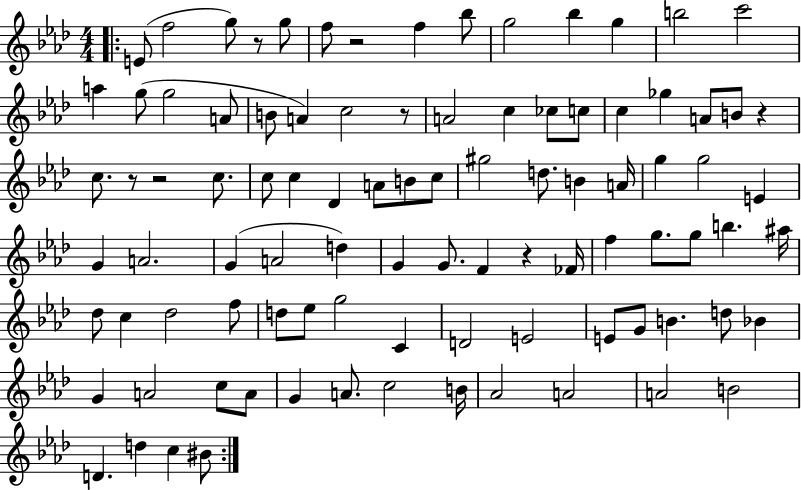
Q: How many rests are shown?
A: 7